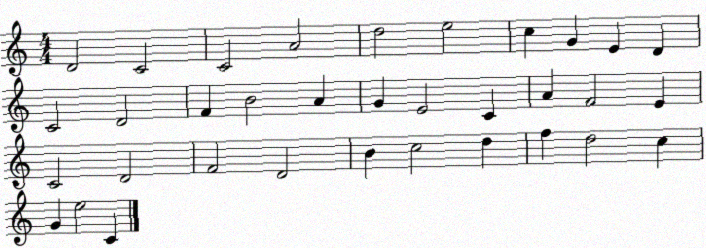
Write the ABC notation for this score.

X:1
T:
M:4/4
L:1/8
K:C
D4 C4 | C4 A4 | d4 e4 | c2 G2 E2 D2 |
C4 D4 | F2 B4 A2 | G2 E4 C2 | A2 F4 E2 |
C4 D4 | F4 D4 | B2 c4 d2 | f2 d4 c2 |
G2 e4 C2 |]